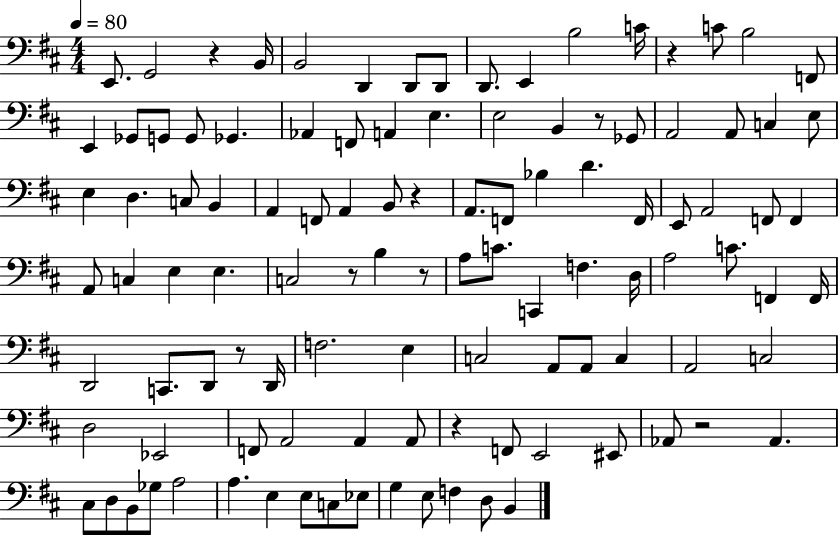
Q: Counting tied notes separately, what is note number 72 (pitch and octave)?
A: C3